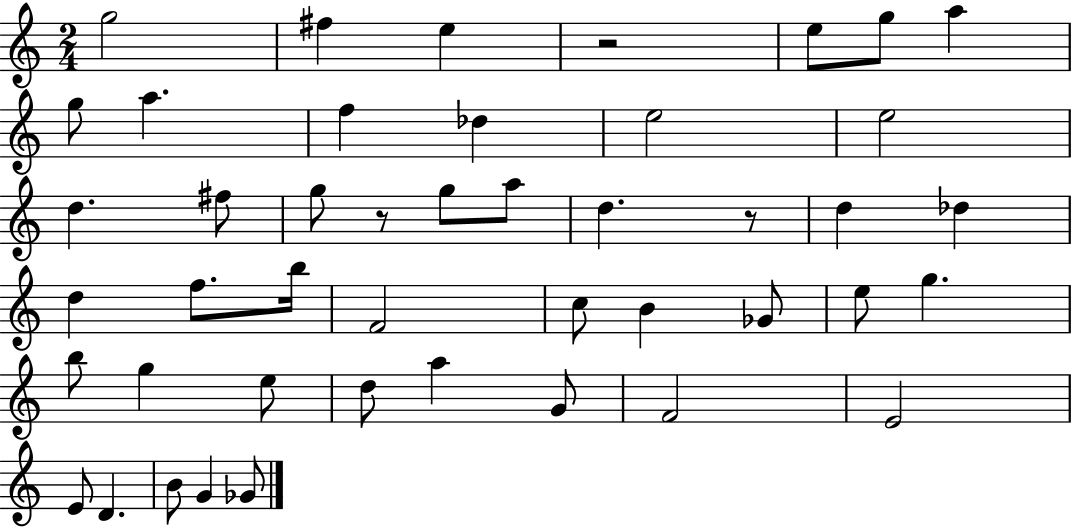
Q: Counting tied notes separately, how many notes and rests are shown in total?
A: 45